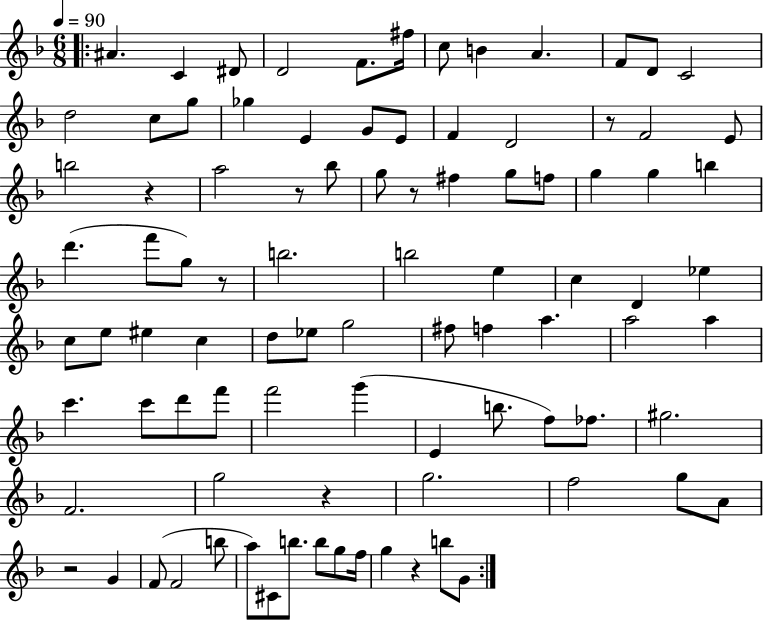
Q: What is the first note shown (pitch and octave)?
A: A#4